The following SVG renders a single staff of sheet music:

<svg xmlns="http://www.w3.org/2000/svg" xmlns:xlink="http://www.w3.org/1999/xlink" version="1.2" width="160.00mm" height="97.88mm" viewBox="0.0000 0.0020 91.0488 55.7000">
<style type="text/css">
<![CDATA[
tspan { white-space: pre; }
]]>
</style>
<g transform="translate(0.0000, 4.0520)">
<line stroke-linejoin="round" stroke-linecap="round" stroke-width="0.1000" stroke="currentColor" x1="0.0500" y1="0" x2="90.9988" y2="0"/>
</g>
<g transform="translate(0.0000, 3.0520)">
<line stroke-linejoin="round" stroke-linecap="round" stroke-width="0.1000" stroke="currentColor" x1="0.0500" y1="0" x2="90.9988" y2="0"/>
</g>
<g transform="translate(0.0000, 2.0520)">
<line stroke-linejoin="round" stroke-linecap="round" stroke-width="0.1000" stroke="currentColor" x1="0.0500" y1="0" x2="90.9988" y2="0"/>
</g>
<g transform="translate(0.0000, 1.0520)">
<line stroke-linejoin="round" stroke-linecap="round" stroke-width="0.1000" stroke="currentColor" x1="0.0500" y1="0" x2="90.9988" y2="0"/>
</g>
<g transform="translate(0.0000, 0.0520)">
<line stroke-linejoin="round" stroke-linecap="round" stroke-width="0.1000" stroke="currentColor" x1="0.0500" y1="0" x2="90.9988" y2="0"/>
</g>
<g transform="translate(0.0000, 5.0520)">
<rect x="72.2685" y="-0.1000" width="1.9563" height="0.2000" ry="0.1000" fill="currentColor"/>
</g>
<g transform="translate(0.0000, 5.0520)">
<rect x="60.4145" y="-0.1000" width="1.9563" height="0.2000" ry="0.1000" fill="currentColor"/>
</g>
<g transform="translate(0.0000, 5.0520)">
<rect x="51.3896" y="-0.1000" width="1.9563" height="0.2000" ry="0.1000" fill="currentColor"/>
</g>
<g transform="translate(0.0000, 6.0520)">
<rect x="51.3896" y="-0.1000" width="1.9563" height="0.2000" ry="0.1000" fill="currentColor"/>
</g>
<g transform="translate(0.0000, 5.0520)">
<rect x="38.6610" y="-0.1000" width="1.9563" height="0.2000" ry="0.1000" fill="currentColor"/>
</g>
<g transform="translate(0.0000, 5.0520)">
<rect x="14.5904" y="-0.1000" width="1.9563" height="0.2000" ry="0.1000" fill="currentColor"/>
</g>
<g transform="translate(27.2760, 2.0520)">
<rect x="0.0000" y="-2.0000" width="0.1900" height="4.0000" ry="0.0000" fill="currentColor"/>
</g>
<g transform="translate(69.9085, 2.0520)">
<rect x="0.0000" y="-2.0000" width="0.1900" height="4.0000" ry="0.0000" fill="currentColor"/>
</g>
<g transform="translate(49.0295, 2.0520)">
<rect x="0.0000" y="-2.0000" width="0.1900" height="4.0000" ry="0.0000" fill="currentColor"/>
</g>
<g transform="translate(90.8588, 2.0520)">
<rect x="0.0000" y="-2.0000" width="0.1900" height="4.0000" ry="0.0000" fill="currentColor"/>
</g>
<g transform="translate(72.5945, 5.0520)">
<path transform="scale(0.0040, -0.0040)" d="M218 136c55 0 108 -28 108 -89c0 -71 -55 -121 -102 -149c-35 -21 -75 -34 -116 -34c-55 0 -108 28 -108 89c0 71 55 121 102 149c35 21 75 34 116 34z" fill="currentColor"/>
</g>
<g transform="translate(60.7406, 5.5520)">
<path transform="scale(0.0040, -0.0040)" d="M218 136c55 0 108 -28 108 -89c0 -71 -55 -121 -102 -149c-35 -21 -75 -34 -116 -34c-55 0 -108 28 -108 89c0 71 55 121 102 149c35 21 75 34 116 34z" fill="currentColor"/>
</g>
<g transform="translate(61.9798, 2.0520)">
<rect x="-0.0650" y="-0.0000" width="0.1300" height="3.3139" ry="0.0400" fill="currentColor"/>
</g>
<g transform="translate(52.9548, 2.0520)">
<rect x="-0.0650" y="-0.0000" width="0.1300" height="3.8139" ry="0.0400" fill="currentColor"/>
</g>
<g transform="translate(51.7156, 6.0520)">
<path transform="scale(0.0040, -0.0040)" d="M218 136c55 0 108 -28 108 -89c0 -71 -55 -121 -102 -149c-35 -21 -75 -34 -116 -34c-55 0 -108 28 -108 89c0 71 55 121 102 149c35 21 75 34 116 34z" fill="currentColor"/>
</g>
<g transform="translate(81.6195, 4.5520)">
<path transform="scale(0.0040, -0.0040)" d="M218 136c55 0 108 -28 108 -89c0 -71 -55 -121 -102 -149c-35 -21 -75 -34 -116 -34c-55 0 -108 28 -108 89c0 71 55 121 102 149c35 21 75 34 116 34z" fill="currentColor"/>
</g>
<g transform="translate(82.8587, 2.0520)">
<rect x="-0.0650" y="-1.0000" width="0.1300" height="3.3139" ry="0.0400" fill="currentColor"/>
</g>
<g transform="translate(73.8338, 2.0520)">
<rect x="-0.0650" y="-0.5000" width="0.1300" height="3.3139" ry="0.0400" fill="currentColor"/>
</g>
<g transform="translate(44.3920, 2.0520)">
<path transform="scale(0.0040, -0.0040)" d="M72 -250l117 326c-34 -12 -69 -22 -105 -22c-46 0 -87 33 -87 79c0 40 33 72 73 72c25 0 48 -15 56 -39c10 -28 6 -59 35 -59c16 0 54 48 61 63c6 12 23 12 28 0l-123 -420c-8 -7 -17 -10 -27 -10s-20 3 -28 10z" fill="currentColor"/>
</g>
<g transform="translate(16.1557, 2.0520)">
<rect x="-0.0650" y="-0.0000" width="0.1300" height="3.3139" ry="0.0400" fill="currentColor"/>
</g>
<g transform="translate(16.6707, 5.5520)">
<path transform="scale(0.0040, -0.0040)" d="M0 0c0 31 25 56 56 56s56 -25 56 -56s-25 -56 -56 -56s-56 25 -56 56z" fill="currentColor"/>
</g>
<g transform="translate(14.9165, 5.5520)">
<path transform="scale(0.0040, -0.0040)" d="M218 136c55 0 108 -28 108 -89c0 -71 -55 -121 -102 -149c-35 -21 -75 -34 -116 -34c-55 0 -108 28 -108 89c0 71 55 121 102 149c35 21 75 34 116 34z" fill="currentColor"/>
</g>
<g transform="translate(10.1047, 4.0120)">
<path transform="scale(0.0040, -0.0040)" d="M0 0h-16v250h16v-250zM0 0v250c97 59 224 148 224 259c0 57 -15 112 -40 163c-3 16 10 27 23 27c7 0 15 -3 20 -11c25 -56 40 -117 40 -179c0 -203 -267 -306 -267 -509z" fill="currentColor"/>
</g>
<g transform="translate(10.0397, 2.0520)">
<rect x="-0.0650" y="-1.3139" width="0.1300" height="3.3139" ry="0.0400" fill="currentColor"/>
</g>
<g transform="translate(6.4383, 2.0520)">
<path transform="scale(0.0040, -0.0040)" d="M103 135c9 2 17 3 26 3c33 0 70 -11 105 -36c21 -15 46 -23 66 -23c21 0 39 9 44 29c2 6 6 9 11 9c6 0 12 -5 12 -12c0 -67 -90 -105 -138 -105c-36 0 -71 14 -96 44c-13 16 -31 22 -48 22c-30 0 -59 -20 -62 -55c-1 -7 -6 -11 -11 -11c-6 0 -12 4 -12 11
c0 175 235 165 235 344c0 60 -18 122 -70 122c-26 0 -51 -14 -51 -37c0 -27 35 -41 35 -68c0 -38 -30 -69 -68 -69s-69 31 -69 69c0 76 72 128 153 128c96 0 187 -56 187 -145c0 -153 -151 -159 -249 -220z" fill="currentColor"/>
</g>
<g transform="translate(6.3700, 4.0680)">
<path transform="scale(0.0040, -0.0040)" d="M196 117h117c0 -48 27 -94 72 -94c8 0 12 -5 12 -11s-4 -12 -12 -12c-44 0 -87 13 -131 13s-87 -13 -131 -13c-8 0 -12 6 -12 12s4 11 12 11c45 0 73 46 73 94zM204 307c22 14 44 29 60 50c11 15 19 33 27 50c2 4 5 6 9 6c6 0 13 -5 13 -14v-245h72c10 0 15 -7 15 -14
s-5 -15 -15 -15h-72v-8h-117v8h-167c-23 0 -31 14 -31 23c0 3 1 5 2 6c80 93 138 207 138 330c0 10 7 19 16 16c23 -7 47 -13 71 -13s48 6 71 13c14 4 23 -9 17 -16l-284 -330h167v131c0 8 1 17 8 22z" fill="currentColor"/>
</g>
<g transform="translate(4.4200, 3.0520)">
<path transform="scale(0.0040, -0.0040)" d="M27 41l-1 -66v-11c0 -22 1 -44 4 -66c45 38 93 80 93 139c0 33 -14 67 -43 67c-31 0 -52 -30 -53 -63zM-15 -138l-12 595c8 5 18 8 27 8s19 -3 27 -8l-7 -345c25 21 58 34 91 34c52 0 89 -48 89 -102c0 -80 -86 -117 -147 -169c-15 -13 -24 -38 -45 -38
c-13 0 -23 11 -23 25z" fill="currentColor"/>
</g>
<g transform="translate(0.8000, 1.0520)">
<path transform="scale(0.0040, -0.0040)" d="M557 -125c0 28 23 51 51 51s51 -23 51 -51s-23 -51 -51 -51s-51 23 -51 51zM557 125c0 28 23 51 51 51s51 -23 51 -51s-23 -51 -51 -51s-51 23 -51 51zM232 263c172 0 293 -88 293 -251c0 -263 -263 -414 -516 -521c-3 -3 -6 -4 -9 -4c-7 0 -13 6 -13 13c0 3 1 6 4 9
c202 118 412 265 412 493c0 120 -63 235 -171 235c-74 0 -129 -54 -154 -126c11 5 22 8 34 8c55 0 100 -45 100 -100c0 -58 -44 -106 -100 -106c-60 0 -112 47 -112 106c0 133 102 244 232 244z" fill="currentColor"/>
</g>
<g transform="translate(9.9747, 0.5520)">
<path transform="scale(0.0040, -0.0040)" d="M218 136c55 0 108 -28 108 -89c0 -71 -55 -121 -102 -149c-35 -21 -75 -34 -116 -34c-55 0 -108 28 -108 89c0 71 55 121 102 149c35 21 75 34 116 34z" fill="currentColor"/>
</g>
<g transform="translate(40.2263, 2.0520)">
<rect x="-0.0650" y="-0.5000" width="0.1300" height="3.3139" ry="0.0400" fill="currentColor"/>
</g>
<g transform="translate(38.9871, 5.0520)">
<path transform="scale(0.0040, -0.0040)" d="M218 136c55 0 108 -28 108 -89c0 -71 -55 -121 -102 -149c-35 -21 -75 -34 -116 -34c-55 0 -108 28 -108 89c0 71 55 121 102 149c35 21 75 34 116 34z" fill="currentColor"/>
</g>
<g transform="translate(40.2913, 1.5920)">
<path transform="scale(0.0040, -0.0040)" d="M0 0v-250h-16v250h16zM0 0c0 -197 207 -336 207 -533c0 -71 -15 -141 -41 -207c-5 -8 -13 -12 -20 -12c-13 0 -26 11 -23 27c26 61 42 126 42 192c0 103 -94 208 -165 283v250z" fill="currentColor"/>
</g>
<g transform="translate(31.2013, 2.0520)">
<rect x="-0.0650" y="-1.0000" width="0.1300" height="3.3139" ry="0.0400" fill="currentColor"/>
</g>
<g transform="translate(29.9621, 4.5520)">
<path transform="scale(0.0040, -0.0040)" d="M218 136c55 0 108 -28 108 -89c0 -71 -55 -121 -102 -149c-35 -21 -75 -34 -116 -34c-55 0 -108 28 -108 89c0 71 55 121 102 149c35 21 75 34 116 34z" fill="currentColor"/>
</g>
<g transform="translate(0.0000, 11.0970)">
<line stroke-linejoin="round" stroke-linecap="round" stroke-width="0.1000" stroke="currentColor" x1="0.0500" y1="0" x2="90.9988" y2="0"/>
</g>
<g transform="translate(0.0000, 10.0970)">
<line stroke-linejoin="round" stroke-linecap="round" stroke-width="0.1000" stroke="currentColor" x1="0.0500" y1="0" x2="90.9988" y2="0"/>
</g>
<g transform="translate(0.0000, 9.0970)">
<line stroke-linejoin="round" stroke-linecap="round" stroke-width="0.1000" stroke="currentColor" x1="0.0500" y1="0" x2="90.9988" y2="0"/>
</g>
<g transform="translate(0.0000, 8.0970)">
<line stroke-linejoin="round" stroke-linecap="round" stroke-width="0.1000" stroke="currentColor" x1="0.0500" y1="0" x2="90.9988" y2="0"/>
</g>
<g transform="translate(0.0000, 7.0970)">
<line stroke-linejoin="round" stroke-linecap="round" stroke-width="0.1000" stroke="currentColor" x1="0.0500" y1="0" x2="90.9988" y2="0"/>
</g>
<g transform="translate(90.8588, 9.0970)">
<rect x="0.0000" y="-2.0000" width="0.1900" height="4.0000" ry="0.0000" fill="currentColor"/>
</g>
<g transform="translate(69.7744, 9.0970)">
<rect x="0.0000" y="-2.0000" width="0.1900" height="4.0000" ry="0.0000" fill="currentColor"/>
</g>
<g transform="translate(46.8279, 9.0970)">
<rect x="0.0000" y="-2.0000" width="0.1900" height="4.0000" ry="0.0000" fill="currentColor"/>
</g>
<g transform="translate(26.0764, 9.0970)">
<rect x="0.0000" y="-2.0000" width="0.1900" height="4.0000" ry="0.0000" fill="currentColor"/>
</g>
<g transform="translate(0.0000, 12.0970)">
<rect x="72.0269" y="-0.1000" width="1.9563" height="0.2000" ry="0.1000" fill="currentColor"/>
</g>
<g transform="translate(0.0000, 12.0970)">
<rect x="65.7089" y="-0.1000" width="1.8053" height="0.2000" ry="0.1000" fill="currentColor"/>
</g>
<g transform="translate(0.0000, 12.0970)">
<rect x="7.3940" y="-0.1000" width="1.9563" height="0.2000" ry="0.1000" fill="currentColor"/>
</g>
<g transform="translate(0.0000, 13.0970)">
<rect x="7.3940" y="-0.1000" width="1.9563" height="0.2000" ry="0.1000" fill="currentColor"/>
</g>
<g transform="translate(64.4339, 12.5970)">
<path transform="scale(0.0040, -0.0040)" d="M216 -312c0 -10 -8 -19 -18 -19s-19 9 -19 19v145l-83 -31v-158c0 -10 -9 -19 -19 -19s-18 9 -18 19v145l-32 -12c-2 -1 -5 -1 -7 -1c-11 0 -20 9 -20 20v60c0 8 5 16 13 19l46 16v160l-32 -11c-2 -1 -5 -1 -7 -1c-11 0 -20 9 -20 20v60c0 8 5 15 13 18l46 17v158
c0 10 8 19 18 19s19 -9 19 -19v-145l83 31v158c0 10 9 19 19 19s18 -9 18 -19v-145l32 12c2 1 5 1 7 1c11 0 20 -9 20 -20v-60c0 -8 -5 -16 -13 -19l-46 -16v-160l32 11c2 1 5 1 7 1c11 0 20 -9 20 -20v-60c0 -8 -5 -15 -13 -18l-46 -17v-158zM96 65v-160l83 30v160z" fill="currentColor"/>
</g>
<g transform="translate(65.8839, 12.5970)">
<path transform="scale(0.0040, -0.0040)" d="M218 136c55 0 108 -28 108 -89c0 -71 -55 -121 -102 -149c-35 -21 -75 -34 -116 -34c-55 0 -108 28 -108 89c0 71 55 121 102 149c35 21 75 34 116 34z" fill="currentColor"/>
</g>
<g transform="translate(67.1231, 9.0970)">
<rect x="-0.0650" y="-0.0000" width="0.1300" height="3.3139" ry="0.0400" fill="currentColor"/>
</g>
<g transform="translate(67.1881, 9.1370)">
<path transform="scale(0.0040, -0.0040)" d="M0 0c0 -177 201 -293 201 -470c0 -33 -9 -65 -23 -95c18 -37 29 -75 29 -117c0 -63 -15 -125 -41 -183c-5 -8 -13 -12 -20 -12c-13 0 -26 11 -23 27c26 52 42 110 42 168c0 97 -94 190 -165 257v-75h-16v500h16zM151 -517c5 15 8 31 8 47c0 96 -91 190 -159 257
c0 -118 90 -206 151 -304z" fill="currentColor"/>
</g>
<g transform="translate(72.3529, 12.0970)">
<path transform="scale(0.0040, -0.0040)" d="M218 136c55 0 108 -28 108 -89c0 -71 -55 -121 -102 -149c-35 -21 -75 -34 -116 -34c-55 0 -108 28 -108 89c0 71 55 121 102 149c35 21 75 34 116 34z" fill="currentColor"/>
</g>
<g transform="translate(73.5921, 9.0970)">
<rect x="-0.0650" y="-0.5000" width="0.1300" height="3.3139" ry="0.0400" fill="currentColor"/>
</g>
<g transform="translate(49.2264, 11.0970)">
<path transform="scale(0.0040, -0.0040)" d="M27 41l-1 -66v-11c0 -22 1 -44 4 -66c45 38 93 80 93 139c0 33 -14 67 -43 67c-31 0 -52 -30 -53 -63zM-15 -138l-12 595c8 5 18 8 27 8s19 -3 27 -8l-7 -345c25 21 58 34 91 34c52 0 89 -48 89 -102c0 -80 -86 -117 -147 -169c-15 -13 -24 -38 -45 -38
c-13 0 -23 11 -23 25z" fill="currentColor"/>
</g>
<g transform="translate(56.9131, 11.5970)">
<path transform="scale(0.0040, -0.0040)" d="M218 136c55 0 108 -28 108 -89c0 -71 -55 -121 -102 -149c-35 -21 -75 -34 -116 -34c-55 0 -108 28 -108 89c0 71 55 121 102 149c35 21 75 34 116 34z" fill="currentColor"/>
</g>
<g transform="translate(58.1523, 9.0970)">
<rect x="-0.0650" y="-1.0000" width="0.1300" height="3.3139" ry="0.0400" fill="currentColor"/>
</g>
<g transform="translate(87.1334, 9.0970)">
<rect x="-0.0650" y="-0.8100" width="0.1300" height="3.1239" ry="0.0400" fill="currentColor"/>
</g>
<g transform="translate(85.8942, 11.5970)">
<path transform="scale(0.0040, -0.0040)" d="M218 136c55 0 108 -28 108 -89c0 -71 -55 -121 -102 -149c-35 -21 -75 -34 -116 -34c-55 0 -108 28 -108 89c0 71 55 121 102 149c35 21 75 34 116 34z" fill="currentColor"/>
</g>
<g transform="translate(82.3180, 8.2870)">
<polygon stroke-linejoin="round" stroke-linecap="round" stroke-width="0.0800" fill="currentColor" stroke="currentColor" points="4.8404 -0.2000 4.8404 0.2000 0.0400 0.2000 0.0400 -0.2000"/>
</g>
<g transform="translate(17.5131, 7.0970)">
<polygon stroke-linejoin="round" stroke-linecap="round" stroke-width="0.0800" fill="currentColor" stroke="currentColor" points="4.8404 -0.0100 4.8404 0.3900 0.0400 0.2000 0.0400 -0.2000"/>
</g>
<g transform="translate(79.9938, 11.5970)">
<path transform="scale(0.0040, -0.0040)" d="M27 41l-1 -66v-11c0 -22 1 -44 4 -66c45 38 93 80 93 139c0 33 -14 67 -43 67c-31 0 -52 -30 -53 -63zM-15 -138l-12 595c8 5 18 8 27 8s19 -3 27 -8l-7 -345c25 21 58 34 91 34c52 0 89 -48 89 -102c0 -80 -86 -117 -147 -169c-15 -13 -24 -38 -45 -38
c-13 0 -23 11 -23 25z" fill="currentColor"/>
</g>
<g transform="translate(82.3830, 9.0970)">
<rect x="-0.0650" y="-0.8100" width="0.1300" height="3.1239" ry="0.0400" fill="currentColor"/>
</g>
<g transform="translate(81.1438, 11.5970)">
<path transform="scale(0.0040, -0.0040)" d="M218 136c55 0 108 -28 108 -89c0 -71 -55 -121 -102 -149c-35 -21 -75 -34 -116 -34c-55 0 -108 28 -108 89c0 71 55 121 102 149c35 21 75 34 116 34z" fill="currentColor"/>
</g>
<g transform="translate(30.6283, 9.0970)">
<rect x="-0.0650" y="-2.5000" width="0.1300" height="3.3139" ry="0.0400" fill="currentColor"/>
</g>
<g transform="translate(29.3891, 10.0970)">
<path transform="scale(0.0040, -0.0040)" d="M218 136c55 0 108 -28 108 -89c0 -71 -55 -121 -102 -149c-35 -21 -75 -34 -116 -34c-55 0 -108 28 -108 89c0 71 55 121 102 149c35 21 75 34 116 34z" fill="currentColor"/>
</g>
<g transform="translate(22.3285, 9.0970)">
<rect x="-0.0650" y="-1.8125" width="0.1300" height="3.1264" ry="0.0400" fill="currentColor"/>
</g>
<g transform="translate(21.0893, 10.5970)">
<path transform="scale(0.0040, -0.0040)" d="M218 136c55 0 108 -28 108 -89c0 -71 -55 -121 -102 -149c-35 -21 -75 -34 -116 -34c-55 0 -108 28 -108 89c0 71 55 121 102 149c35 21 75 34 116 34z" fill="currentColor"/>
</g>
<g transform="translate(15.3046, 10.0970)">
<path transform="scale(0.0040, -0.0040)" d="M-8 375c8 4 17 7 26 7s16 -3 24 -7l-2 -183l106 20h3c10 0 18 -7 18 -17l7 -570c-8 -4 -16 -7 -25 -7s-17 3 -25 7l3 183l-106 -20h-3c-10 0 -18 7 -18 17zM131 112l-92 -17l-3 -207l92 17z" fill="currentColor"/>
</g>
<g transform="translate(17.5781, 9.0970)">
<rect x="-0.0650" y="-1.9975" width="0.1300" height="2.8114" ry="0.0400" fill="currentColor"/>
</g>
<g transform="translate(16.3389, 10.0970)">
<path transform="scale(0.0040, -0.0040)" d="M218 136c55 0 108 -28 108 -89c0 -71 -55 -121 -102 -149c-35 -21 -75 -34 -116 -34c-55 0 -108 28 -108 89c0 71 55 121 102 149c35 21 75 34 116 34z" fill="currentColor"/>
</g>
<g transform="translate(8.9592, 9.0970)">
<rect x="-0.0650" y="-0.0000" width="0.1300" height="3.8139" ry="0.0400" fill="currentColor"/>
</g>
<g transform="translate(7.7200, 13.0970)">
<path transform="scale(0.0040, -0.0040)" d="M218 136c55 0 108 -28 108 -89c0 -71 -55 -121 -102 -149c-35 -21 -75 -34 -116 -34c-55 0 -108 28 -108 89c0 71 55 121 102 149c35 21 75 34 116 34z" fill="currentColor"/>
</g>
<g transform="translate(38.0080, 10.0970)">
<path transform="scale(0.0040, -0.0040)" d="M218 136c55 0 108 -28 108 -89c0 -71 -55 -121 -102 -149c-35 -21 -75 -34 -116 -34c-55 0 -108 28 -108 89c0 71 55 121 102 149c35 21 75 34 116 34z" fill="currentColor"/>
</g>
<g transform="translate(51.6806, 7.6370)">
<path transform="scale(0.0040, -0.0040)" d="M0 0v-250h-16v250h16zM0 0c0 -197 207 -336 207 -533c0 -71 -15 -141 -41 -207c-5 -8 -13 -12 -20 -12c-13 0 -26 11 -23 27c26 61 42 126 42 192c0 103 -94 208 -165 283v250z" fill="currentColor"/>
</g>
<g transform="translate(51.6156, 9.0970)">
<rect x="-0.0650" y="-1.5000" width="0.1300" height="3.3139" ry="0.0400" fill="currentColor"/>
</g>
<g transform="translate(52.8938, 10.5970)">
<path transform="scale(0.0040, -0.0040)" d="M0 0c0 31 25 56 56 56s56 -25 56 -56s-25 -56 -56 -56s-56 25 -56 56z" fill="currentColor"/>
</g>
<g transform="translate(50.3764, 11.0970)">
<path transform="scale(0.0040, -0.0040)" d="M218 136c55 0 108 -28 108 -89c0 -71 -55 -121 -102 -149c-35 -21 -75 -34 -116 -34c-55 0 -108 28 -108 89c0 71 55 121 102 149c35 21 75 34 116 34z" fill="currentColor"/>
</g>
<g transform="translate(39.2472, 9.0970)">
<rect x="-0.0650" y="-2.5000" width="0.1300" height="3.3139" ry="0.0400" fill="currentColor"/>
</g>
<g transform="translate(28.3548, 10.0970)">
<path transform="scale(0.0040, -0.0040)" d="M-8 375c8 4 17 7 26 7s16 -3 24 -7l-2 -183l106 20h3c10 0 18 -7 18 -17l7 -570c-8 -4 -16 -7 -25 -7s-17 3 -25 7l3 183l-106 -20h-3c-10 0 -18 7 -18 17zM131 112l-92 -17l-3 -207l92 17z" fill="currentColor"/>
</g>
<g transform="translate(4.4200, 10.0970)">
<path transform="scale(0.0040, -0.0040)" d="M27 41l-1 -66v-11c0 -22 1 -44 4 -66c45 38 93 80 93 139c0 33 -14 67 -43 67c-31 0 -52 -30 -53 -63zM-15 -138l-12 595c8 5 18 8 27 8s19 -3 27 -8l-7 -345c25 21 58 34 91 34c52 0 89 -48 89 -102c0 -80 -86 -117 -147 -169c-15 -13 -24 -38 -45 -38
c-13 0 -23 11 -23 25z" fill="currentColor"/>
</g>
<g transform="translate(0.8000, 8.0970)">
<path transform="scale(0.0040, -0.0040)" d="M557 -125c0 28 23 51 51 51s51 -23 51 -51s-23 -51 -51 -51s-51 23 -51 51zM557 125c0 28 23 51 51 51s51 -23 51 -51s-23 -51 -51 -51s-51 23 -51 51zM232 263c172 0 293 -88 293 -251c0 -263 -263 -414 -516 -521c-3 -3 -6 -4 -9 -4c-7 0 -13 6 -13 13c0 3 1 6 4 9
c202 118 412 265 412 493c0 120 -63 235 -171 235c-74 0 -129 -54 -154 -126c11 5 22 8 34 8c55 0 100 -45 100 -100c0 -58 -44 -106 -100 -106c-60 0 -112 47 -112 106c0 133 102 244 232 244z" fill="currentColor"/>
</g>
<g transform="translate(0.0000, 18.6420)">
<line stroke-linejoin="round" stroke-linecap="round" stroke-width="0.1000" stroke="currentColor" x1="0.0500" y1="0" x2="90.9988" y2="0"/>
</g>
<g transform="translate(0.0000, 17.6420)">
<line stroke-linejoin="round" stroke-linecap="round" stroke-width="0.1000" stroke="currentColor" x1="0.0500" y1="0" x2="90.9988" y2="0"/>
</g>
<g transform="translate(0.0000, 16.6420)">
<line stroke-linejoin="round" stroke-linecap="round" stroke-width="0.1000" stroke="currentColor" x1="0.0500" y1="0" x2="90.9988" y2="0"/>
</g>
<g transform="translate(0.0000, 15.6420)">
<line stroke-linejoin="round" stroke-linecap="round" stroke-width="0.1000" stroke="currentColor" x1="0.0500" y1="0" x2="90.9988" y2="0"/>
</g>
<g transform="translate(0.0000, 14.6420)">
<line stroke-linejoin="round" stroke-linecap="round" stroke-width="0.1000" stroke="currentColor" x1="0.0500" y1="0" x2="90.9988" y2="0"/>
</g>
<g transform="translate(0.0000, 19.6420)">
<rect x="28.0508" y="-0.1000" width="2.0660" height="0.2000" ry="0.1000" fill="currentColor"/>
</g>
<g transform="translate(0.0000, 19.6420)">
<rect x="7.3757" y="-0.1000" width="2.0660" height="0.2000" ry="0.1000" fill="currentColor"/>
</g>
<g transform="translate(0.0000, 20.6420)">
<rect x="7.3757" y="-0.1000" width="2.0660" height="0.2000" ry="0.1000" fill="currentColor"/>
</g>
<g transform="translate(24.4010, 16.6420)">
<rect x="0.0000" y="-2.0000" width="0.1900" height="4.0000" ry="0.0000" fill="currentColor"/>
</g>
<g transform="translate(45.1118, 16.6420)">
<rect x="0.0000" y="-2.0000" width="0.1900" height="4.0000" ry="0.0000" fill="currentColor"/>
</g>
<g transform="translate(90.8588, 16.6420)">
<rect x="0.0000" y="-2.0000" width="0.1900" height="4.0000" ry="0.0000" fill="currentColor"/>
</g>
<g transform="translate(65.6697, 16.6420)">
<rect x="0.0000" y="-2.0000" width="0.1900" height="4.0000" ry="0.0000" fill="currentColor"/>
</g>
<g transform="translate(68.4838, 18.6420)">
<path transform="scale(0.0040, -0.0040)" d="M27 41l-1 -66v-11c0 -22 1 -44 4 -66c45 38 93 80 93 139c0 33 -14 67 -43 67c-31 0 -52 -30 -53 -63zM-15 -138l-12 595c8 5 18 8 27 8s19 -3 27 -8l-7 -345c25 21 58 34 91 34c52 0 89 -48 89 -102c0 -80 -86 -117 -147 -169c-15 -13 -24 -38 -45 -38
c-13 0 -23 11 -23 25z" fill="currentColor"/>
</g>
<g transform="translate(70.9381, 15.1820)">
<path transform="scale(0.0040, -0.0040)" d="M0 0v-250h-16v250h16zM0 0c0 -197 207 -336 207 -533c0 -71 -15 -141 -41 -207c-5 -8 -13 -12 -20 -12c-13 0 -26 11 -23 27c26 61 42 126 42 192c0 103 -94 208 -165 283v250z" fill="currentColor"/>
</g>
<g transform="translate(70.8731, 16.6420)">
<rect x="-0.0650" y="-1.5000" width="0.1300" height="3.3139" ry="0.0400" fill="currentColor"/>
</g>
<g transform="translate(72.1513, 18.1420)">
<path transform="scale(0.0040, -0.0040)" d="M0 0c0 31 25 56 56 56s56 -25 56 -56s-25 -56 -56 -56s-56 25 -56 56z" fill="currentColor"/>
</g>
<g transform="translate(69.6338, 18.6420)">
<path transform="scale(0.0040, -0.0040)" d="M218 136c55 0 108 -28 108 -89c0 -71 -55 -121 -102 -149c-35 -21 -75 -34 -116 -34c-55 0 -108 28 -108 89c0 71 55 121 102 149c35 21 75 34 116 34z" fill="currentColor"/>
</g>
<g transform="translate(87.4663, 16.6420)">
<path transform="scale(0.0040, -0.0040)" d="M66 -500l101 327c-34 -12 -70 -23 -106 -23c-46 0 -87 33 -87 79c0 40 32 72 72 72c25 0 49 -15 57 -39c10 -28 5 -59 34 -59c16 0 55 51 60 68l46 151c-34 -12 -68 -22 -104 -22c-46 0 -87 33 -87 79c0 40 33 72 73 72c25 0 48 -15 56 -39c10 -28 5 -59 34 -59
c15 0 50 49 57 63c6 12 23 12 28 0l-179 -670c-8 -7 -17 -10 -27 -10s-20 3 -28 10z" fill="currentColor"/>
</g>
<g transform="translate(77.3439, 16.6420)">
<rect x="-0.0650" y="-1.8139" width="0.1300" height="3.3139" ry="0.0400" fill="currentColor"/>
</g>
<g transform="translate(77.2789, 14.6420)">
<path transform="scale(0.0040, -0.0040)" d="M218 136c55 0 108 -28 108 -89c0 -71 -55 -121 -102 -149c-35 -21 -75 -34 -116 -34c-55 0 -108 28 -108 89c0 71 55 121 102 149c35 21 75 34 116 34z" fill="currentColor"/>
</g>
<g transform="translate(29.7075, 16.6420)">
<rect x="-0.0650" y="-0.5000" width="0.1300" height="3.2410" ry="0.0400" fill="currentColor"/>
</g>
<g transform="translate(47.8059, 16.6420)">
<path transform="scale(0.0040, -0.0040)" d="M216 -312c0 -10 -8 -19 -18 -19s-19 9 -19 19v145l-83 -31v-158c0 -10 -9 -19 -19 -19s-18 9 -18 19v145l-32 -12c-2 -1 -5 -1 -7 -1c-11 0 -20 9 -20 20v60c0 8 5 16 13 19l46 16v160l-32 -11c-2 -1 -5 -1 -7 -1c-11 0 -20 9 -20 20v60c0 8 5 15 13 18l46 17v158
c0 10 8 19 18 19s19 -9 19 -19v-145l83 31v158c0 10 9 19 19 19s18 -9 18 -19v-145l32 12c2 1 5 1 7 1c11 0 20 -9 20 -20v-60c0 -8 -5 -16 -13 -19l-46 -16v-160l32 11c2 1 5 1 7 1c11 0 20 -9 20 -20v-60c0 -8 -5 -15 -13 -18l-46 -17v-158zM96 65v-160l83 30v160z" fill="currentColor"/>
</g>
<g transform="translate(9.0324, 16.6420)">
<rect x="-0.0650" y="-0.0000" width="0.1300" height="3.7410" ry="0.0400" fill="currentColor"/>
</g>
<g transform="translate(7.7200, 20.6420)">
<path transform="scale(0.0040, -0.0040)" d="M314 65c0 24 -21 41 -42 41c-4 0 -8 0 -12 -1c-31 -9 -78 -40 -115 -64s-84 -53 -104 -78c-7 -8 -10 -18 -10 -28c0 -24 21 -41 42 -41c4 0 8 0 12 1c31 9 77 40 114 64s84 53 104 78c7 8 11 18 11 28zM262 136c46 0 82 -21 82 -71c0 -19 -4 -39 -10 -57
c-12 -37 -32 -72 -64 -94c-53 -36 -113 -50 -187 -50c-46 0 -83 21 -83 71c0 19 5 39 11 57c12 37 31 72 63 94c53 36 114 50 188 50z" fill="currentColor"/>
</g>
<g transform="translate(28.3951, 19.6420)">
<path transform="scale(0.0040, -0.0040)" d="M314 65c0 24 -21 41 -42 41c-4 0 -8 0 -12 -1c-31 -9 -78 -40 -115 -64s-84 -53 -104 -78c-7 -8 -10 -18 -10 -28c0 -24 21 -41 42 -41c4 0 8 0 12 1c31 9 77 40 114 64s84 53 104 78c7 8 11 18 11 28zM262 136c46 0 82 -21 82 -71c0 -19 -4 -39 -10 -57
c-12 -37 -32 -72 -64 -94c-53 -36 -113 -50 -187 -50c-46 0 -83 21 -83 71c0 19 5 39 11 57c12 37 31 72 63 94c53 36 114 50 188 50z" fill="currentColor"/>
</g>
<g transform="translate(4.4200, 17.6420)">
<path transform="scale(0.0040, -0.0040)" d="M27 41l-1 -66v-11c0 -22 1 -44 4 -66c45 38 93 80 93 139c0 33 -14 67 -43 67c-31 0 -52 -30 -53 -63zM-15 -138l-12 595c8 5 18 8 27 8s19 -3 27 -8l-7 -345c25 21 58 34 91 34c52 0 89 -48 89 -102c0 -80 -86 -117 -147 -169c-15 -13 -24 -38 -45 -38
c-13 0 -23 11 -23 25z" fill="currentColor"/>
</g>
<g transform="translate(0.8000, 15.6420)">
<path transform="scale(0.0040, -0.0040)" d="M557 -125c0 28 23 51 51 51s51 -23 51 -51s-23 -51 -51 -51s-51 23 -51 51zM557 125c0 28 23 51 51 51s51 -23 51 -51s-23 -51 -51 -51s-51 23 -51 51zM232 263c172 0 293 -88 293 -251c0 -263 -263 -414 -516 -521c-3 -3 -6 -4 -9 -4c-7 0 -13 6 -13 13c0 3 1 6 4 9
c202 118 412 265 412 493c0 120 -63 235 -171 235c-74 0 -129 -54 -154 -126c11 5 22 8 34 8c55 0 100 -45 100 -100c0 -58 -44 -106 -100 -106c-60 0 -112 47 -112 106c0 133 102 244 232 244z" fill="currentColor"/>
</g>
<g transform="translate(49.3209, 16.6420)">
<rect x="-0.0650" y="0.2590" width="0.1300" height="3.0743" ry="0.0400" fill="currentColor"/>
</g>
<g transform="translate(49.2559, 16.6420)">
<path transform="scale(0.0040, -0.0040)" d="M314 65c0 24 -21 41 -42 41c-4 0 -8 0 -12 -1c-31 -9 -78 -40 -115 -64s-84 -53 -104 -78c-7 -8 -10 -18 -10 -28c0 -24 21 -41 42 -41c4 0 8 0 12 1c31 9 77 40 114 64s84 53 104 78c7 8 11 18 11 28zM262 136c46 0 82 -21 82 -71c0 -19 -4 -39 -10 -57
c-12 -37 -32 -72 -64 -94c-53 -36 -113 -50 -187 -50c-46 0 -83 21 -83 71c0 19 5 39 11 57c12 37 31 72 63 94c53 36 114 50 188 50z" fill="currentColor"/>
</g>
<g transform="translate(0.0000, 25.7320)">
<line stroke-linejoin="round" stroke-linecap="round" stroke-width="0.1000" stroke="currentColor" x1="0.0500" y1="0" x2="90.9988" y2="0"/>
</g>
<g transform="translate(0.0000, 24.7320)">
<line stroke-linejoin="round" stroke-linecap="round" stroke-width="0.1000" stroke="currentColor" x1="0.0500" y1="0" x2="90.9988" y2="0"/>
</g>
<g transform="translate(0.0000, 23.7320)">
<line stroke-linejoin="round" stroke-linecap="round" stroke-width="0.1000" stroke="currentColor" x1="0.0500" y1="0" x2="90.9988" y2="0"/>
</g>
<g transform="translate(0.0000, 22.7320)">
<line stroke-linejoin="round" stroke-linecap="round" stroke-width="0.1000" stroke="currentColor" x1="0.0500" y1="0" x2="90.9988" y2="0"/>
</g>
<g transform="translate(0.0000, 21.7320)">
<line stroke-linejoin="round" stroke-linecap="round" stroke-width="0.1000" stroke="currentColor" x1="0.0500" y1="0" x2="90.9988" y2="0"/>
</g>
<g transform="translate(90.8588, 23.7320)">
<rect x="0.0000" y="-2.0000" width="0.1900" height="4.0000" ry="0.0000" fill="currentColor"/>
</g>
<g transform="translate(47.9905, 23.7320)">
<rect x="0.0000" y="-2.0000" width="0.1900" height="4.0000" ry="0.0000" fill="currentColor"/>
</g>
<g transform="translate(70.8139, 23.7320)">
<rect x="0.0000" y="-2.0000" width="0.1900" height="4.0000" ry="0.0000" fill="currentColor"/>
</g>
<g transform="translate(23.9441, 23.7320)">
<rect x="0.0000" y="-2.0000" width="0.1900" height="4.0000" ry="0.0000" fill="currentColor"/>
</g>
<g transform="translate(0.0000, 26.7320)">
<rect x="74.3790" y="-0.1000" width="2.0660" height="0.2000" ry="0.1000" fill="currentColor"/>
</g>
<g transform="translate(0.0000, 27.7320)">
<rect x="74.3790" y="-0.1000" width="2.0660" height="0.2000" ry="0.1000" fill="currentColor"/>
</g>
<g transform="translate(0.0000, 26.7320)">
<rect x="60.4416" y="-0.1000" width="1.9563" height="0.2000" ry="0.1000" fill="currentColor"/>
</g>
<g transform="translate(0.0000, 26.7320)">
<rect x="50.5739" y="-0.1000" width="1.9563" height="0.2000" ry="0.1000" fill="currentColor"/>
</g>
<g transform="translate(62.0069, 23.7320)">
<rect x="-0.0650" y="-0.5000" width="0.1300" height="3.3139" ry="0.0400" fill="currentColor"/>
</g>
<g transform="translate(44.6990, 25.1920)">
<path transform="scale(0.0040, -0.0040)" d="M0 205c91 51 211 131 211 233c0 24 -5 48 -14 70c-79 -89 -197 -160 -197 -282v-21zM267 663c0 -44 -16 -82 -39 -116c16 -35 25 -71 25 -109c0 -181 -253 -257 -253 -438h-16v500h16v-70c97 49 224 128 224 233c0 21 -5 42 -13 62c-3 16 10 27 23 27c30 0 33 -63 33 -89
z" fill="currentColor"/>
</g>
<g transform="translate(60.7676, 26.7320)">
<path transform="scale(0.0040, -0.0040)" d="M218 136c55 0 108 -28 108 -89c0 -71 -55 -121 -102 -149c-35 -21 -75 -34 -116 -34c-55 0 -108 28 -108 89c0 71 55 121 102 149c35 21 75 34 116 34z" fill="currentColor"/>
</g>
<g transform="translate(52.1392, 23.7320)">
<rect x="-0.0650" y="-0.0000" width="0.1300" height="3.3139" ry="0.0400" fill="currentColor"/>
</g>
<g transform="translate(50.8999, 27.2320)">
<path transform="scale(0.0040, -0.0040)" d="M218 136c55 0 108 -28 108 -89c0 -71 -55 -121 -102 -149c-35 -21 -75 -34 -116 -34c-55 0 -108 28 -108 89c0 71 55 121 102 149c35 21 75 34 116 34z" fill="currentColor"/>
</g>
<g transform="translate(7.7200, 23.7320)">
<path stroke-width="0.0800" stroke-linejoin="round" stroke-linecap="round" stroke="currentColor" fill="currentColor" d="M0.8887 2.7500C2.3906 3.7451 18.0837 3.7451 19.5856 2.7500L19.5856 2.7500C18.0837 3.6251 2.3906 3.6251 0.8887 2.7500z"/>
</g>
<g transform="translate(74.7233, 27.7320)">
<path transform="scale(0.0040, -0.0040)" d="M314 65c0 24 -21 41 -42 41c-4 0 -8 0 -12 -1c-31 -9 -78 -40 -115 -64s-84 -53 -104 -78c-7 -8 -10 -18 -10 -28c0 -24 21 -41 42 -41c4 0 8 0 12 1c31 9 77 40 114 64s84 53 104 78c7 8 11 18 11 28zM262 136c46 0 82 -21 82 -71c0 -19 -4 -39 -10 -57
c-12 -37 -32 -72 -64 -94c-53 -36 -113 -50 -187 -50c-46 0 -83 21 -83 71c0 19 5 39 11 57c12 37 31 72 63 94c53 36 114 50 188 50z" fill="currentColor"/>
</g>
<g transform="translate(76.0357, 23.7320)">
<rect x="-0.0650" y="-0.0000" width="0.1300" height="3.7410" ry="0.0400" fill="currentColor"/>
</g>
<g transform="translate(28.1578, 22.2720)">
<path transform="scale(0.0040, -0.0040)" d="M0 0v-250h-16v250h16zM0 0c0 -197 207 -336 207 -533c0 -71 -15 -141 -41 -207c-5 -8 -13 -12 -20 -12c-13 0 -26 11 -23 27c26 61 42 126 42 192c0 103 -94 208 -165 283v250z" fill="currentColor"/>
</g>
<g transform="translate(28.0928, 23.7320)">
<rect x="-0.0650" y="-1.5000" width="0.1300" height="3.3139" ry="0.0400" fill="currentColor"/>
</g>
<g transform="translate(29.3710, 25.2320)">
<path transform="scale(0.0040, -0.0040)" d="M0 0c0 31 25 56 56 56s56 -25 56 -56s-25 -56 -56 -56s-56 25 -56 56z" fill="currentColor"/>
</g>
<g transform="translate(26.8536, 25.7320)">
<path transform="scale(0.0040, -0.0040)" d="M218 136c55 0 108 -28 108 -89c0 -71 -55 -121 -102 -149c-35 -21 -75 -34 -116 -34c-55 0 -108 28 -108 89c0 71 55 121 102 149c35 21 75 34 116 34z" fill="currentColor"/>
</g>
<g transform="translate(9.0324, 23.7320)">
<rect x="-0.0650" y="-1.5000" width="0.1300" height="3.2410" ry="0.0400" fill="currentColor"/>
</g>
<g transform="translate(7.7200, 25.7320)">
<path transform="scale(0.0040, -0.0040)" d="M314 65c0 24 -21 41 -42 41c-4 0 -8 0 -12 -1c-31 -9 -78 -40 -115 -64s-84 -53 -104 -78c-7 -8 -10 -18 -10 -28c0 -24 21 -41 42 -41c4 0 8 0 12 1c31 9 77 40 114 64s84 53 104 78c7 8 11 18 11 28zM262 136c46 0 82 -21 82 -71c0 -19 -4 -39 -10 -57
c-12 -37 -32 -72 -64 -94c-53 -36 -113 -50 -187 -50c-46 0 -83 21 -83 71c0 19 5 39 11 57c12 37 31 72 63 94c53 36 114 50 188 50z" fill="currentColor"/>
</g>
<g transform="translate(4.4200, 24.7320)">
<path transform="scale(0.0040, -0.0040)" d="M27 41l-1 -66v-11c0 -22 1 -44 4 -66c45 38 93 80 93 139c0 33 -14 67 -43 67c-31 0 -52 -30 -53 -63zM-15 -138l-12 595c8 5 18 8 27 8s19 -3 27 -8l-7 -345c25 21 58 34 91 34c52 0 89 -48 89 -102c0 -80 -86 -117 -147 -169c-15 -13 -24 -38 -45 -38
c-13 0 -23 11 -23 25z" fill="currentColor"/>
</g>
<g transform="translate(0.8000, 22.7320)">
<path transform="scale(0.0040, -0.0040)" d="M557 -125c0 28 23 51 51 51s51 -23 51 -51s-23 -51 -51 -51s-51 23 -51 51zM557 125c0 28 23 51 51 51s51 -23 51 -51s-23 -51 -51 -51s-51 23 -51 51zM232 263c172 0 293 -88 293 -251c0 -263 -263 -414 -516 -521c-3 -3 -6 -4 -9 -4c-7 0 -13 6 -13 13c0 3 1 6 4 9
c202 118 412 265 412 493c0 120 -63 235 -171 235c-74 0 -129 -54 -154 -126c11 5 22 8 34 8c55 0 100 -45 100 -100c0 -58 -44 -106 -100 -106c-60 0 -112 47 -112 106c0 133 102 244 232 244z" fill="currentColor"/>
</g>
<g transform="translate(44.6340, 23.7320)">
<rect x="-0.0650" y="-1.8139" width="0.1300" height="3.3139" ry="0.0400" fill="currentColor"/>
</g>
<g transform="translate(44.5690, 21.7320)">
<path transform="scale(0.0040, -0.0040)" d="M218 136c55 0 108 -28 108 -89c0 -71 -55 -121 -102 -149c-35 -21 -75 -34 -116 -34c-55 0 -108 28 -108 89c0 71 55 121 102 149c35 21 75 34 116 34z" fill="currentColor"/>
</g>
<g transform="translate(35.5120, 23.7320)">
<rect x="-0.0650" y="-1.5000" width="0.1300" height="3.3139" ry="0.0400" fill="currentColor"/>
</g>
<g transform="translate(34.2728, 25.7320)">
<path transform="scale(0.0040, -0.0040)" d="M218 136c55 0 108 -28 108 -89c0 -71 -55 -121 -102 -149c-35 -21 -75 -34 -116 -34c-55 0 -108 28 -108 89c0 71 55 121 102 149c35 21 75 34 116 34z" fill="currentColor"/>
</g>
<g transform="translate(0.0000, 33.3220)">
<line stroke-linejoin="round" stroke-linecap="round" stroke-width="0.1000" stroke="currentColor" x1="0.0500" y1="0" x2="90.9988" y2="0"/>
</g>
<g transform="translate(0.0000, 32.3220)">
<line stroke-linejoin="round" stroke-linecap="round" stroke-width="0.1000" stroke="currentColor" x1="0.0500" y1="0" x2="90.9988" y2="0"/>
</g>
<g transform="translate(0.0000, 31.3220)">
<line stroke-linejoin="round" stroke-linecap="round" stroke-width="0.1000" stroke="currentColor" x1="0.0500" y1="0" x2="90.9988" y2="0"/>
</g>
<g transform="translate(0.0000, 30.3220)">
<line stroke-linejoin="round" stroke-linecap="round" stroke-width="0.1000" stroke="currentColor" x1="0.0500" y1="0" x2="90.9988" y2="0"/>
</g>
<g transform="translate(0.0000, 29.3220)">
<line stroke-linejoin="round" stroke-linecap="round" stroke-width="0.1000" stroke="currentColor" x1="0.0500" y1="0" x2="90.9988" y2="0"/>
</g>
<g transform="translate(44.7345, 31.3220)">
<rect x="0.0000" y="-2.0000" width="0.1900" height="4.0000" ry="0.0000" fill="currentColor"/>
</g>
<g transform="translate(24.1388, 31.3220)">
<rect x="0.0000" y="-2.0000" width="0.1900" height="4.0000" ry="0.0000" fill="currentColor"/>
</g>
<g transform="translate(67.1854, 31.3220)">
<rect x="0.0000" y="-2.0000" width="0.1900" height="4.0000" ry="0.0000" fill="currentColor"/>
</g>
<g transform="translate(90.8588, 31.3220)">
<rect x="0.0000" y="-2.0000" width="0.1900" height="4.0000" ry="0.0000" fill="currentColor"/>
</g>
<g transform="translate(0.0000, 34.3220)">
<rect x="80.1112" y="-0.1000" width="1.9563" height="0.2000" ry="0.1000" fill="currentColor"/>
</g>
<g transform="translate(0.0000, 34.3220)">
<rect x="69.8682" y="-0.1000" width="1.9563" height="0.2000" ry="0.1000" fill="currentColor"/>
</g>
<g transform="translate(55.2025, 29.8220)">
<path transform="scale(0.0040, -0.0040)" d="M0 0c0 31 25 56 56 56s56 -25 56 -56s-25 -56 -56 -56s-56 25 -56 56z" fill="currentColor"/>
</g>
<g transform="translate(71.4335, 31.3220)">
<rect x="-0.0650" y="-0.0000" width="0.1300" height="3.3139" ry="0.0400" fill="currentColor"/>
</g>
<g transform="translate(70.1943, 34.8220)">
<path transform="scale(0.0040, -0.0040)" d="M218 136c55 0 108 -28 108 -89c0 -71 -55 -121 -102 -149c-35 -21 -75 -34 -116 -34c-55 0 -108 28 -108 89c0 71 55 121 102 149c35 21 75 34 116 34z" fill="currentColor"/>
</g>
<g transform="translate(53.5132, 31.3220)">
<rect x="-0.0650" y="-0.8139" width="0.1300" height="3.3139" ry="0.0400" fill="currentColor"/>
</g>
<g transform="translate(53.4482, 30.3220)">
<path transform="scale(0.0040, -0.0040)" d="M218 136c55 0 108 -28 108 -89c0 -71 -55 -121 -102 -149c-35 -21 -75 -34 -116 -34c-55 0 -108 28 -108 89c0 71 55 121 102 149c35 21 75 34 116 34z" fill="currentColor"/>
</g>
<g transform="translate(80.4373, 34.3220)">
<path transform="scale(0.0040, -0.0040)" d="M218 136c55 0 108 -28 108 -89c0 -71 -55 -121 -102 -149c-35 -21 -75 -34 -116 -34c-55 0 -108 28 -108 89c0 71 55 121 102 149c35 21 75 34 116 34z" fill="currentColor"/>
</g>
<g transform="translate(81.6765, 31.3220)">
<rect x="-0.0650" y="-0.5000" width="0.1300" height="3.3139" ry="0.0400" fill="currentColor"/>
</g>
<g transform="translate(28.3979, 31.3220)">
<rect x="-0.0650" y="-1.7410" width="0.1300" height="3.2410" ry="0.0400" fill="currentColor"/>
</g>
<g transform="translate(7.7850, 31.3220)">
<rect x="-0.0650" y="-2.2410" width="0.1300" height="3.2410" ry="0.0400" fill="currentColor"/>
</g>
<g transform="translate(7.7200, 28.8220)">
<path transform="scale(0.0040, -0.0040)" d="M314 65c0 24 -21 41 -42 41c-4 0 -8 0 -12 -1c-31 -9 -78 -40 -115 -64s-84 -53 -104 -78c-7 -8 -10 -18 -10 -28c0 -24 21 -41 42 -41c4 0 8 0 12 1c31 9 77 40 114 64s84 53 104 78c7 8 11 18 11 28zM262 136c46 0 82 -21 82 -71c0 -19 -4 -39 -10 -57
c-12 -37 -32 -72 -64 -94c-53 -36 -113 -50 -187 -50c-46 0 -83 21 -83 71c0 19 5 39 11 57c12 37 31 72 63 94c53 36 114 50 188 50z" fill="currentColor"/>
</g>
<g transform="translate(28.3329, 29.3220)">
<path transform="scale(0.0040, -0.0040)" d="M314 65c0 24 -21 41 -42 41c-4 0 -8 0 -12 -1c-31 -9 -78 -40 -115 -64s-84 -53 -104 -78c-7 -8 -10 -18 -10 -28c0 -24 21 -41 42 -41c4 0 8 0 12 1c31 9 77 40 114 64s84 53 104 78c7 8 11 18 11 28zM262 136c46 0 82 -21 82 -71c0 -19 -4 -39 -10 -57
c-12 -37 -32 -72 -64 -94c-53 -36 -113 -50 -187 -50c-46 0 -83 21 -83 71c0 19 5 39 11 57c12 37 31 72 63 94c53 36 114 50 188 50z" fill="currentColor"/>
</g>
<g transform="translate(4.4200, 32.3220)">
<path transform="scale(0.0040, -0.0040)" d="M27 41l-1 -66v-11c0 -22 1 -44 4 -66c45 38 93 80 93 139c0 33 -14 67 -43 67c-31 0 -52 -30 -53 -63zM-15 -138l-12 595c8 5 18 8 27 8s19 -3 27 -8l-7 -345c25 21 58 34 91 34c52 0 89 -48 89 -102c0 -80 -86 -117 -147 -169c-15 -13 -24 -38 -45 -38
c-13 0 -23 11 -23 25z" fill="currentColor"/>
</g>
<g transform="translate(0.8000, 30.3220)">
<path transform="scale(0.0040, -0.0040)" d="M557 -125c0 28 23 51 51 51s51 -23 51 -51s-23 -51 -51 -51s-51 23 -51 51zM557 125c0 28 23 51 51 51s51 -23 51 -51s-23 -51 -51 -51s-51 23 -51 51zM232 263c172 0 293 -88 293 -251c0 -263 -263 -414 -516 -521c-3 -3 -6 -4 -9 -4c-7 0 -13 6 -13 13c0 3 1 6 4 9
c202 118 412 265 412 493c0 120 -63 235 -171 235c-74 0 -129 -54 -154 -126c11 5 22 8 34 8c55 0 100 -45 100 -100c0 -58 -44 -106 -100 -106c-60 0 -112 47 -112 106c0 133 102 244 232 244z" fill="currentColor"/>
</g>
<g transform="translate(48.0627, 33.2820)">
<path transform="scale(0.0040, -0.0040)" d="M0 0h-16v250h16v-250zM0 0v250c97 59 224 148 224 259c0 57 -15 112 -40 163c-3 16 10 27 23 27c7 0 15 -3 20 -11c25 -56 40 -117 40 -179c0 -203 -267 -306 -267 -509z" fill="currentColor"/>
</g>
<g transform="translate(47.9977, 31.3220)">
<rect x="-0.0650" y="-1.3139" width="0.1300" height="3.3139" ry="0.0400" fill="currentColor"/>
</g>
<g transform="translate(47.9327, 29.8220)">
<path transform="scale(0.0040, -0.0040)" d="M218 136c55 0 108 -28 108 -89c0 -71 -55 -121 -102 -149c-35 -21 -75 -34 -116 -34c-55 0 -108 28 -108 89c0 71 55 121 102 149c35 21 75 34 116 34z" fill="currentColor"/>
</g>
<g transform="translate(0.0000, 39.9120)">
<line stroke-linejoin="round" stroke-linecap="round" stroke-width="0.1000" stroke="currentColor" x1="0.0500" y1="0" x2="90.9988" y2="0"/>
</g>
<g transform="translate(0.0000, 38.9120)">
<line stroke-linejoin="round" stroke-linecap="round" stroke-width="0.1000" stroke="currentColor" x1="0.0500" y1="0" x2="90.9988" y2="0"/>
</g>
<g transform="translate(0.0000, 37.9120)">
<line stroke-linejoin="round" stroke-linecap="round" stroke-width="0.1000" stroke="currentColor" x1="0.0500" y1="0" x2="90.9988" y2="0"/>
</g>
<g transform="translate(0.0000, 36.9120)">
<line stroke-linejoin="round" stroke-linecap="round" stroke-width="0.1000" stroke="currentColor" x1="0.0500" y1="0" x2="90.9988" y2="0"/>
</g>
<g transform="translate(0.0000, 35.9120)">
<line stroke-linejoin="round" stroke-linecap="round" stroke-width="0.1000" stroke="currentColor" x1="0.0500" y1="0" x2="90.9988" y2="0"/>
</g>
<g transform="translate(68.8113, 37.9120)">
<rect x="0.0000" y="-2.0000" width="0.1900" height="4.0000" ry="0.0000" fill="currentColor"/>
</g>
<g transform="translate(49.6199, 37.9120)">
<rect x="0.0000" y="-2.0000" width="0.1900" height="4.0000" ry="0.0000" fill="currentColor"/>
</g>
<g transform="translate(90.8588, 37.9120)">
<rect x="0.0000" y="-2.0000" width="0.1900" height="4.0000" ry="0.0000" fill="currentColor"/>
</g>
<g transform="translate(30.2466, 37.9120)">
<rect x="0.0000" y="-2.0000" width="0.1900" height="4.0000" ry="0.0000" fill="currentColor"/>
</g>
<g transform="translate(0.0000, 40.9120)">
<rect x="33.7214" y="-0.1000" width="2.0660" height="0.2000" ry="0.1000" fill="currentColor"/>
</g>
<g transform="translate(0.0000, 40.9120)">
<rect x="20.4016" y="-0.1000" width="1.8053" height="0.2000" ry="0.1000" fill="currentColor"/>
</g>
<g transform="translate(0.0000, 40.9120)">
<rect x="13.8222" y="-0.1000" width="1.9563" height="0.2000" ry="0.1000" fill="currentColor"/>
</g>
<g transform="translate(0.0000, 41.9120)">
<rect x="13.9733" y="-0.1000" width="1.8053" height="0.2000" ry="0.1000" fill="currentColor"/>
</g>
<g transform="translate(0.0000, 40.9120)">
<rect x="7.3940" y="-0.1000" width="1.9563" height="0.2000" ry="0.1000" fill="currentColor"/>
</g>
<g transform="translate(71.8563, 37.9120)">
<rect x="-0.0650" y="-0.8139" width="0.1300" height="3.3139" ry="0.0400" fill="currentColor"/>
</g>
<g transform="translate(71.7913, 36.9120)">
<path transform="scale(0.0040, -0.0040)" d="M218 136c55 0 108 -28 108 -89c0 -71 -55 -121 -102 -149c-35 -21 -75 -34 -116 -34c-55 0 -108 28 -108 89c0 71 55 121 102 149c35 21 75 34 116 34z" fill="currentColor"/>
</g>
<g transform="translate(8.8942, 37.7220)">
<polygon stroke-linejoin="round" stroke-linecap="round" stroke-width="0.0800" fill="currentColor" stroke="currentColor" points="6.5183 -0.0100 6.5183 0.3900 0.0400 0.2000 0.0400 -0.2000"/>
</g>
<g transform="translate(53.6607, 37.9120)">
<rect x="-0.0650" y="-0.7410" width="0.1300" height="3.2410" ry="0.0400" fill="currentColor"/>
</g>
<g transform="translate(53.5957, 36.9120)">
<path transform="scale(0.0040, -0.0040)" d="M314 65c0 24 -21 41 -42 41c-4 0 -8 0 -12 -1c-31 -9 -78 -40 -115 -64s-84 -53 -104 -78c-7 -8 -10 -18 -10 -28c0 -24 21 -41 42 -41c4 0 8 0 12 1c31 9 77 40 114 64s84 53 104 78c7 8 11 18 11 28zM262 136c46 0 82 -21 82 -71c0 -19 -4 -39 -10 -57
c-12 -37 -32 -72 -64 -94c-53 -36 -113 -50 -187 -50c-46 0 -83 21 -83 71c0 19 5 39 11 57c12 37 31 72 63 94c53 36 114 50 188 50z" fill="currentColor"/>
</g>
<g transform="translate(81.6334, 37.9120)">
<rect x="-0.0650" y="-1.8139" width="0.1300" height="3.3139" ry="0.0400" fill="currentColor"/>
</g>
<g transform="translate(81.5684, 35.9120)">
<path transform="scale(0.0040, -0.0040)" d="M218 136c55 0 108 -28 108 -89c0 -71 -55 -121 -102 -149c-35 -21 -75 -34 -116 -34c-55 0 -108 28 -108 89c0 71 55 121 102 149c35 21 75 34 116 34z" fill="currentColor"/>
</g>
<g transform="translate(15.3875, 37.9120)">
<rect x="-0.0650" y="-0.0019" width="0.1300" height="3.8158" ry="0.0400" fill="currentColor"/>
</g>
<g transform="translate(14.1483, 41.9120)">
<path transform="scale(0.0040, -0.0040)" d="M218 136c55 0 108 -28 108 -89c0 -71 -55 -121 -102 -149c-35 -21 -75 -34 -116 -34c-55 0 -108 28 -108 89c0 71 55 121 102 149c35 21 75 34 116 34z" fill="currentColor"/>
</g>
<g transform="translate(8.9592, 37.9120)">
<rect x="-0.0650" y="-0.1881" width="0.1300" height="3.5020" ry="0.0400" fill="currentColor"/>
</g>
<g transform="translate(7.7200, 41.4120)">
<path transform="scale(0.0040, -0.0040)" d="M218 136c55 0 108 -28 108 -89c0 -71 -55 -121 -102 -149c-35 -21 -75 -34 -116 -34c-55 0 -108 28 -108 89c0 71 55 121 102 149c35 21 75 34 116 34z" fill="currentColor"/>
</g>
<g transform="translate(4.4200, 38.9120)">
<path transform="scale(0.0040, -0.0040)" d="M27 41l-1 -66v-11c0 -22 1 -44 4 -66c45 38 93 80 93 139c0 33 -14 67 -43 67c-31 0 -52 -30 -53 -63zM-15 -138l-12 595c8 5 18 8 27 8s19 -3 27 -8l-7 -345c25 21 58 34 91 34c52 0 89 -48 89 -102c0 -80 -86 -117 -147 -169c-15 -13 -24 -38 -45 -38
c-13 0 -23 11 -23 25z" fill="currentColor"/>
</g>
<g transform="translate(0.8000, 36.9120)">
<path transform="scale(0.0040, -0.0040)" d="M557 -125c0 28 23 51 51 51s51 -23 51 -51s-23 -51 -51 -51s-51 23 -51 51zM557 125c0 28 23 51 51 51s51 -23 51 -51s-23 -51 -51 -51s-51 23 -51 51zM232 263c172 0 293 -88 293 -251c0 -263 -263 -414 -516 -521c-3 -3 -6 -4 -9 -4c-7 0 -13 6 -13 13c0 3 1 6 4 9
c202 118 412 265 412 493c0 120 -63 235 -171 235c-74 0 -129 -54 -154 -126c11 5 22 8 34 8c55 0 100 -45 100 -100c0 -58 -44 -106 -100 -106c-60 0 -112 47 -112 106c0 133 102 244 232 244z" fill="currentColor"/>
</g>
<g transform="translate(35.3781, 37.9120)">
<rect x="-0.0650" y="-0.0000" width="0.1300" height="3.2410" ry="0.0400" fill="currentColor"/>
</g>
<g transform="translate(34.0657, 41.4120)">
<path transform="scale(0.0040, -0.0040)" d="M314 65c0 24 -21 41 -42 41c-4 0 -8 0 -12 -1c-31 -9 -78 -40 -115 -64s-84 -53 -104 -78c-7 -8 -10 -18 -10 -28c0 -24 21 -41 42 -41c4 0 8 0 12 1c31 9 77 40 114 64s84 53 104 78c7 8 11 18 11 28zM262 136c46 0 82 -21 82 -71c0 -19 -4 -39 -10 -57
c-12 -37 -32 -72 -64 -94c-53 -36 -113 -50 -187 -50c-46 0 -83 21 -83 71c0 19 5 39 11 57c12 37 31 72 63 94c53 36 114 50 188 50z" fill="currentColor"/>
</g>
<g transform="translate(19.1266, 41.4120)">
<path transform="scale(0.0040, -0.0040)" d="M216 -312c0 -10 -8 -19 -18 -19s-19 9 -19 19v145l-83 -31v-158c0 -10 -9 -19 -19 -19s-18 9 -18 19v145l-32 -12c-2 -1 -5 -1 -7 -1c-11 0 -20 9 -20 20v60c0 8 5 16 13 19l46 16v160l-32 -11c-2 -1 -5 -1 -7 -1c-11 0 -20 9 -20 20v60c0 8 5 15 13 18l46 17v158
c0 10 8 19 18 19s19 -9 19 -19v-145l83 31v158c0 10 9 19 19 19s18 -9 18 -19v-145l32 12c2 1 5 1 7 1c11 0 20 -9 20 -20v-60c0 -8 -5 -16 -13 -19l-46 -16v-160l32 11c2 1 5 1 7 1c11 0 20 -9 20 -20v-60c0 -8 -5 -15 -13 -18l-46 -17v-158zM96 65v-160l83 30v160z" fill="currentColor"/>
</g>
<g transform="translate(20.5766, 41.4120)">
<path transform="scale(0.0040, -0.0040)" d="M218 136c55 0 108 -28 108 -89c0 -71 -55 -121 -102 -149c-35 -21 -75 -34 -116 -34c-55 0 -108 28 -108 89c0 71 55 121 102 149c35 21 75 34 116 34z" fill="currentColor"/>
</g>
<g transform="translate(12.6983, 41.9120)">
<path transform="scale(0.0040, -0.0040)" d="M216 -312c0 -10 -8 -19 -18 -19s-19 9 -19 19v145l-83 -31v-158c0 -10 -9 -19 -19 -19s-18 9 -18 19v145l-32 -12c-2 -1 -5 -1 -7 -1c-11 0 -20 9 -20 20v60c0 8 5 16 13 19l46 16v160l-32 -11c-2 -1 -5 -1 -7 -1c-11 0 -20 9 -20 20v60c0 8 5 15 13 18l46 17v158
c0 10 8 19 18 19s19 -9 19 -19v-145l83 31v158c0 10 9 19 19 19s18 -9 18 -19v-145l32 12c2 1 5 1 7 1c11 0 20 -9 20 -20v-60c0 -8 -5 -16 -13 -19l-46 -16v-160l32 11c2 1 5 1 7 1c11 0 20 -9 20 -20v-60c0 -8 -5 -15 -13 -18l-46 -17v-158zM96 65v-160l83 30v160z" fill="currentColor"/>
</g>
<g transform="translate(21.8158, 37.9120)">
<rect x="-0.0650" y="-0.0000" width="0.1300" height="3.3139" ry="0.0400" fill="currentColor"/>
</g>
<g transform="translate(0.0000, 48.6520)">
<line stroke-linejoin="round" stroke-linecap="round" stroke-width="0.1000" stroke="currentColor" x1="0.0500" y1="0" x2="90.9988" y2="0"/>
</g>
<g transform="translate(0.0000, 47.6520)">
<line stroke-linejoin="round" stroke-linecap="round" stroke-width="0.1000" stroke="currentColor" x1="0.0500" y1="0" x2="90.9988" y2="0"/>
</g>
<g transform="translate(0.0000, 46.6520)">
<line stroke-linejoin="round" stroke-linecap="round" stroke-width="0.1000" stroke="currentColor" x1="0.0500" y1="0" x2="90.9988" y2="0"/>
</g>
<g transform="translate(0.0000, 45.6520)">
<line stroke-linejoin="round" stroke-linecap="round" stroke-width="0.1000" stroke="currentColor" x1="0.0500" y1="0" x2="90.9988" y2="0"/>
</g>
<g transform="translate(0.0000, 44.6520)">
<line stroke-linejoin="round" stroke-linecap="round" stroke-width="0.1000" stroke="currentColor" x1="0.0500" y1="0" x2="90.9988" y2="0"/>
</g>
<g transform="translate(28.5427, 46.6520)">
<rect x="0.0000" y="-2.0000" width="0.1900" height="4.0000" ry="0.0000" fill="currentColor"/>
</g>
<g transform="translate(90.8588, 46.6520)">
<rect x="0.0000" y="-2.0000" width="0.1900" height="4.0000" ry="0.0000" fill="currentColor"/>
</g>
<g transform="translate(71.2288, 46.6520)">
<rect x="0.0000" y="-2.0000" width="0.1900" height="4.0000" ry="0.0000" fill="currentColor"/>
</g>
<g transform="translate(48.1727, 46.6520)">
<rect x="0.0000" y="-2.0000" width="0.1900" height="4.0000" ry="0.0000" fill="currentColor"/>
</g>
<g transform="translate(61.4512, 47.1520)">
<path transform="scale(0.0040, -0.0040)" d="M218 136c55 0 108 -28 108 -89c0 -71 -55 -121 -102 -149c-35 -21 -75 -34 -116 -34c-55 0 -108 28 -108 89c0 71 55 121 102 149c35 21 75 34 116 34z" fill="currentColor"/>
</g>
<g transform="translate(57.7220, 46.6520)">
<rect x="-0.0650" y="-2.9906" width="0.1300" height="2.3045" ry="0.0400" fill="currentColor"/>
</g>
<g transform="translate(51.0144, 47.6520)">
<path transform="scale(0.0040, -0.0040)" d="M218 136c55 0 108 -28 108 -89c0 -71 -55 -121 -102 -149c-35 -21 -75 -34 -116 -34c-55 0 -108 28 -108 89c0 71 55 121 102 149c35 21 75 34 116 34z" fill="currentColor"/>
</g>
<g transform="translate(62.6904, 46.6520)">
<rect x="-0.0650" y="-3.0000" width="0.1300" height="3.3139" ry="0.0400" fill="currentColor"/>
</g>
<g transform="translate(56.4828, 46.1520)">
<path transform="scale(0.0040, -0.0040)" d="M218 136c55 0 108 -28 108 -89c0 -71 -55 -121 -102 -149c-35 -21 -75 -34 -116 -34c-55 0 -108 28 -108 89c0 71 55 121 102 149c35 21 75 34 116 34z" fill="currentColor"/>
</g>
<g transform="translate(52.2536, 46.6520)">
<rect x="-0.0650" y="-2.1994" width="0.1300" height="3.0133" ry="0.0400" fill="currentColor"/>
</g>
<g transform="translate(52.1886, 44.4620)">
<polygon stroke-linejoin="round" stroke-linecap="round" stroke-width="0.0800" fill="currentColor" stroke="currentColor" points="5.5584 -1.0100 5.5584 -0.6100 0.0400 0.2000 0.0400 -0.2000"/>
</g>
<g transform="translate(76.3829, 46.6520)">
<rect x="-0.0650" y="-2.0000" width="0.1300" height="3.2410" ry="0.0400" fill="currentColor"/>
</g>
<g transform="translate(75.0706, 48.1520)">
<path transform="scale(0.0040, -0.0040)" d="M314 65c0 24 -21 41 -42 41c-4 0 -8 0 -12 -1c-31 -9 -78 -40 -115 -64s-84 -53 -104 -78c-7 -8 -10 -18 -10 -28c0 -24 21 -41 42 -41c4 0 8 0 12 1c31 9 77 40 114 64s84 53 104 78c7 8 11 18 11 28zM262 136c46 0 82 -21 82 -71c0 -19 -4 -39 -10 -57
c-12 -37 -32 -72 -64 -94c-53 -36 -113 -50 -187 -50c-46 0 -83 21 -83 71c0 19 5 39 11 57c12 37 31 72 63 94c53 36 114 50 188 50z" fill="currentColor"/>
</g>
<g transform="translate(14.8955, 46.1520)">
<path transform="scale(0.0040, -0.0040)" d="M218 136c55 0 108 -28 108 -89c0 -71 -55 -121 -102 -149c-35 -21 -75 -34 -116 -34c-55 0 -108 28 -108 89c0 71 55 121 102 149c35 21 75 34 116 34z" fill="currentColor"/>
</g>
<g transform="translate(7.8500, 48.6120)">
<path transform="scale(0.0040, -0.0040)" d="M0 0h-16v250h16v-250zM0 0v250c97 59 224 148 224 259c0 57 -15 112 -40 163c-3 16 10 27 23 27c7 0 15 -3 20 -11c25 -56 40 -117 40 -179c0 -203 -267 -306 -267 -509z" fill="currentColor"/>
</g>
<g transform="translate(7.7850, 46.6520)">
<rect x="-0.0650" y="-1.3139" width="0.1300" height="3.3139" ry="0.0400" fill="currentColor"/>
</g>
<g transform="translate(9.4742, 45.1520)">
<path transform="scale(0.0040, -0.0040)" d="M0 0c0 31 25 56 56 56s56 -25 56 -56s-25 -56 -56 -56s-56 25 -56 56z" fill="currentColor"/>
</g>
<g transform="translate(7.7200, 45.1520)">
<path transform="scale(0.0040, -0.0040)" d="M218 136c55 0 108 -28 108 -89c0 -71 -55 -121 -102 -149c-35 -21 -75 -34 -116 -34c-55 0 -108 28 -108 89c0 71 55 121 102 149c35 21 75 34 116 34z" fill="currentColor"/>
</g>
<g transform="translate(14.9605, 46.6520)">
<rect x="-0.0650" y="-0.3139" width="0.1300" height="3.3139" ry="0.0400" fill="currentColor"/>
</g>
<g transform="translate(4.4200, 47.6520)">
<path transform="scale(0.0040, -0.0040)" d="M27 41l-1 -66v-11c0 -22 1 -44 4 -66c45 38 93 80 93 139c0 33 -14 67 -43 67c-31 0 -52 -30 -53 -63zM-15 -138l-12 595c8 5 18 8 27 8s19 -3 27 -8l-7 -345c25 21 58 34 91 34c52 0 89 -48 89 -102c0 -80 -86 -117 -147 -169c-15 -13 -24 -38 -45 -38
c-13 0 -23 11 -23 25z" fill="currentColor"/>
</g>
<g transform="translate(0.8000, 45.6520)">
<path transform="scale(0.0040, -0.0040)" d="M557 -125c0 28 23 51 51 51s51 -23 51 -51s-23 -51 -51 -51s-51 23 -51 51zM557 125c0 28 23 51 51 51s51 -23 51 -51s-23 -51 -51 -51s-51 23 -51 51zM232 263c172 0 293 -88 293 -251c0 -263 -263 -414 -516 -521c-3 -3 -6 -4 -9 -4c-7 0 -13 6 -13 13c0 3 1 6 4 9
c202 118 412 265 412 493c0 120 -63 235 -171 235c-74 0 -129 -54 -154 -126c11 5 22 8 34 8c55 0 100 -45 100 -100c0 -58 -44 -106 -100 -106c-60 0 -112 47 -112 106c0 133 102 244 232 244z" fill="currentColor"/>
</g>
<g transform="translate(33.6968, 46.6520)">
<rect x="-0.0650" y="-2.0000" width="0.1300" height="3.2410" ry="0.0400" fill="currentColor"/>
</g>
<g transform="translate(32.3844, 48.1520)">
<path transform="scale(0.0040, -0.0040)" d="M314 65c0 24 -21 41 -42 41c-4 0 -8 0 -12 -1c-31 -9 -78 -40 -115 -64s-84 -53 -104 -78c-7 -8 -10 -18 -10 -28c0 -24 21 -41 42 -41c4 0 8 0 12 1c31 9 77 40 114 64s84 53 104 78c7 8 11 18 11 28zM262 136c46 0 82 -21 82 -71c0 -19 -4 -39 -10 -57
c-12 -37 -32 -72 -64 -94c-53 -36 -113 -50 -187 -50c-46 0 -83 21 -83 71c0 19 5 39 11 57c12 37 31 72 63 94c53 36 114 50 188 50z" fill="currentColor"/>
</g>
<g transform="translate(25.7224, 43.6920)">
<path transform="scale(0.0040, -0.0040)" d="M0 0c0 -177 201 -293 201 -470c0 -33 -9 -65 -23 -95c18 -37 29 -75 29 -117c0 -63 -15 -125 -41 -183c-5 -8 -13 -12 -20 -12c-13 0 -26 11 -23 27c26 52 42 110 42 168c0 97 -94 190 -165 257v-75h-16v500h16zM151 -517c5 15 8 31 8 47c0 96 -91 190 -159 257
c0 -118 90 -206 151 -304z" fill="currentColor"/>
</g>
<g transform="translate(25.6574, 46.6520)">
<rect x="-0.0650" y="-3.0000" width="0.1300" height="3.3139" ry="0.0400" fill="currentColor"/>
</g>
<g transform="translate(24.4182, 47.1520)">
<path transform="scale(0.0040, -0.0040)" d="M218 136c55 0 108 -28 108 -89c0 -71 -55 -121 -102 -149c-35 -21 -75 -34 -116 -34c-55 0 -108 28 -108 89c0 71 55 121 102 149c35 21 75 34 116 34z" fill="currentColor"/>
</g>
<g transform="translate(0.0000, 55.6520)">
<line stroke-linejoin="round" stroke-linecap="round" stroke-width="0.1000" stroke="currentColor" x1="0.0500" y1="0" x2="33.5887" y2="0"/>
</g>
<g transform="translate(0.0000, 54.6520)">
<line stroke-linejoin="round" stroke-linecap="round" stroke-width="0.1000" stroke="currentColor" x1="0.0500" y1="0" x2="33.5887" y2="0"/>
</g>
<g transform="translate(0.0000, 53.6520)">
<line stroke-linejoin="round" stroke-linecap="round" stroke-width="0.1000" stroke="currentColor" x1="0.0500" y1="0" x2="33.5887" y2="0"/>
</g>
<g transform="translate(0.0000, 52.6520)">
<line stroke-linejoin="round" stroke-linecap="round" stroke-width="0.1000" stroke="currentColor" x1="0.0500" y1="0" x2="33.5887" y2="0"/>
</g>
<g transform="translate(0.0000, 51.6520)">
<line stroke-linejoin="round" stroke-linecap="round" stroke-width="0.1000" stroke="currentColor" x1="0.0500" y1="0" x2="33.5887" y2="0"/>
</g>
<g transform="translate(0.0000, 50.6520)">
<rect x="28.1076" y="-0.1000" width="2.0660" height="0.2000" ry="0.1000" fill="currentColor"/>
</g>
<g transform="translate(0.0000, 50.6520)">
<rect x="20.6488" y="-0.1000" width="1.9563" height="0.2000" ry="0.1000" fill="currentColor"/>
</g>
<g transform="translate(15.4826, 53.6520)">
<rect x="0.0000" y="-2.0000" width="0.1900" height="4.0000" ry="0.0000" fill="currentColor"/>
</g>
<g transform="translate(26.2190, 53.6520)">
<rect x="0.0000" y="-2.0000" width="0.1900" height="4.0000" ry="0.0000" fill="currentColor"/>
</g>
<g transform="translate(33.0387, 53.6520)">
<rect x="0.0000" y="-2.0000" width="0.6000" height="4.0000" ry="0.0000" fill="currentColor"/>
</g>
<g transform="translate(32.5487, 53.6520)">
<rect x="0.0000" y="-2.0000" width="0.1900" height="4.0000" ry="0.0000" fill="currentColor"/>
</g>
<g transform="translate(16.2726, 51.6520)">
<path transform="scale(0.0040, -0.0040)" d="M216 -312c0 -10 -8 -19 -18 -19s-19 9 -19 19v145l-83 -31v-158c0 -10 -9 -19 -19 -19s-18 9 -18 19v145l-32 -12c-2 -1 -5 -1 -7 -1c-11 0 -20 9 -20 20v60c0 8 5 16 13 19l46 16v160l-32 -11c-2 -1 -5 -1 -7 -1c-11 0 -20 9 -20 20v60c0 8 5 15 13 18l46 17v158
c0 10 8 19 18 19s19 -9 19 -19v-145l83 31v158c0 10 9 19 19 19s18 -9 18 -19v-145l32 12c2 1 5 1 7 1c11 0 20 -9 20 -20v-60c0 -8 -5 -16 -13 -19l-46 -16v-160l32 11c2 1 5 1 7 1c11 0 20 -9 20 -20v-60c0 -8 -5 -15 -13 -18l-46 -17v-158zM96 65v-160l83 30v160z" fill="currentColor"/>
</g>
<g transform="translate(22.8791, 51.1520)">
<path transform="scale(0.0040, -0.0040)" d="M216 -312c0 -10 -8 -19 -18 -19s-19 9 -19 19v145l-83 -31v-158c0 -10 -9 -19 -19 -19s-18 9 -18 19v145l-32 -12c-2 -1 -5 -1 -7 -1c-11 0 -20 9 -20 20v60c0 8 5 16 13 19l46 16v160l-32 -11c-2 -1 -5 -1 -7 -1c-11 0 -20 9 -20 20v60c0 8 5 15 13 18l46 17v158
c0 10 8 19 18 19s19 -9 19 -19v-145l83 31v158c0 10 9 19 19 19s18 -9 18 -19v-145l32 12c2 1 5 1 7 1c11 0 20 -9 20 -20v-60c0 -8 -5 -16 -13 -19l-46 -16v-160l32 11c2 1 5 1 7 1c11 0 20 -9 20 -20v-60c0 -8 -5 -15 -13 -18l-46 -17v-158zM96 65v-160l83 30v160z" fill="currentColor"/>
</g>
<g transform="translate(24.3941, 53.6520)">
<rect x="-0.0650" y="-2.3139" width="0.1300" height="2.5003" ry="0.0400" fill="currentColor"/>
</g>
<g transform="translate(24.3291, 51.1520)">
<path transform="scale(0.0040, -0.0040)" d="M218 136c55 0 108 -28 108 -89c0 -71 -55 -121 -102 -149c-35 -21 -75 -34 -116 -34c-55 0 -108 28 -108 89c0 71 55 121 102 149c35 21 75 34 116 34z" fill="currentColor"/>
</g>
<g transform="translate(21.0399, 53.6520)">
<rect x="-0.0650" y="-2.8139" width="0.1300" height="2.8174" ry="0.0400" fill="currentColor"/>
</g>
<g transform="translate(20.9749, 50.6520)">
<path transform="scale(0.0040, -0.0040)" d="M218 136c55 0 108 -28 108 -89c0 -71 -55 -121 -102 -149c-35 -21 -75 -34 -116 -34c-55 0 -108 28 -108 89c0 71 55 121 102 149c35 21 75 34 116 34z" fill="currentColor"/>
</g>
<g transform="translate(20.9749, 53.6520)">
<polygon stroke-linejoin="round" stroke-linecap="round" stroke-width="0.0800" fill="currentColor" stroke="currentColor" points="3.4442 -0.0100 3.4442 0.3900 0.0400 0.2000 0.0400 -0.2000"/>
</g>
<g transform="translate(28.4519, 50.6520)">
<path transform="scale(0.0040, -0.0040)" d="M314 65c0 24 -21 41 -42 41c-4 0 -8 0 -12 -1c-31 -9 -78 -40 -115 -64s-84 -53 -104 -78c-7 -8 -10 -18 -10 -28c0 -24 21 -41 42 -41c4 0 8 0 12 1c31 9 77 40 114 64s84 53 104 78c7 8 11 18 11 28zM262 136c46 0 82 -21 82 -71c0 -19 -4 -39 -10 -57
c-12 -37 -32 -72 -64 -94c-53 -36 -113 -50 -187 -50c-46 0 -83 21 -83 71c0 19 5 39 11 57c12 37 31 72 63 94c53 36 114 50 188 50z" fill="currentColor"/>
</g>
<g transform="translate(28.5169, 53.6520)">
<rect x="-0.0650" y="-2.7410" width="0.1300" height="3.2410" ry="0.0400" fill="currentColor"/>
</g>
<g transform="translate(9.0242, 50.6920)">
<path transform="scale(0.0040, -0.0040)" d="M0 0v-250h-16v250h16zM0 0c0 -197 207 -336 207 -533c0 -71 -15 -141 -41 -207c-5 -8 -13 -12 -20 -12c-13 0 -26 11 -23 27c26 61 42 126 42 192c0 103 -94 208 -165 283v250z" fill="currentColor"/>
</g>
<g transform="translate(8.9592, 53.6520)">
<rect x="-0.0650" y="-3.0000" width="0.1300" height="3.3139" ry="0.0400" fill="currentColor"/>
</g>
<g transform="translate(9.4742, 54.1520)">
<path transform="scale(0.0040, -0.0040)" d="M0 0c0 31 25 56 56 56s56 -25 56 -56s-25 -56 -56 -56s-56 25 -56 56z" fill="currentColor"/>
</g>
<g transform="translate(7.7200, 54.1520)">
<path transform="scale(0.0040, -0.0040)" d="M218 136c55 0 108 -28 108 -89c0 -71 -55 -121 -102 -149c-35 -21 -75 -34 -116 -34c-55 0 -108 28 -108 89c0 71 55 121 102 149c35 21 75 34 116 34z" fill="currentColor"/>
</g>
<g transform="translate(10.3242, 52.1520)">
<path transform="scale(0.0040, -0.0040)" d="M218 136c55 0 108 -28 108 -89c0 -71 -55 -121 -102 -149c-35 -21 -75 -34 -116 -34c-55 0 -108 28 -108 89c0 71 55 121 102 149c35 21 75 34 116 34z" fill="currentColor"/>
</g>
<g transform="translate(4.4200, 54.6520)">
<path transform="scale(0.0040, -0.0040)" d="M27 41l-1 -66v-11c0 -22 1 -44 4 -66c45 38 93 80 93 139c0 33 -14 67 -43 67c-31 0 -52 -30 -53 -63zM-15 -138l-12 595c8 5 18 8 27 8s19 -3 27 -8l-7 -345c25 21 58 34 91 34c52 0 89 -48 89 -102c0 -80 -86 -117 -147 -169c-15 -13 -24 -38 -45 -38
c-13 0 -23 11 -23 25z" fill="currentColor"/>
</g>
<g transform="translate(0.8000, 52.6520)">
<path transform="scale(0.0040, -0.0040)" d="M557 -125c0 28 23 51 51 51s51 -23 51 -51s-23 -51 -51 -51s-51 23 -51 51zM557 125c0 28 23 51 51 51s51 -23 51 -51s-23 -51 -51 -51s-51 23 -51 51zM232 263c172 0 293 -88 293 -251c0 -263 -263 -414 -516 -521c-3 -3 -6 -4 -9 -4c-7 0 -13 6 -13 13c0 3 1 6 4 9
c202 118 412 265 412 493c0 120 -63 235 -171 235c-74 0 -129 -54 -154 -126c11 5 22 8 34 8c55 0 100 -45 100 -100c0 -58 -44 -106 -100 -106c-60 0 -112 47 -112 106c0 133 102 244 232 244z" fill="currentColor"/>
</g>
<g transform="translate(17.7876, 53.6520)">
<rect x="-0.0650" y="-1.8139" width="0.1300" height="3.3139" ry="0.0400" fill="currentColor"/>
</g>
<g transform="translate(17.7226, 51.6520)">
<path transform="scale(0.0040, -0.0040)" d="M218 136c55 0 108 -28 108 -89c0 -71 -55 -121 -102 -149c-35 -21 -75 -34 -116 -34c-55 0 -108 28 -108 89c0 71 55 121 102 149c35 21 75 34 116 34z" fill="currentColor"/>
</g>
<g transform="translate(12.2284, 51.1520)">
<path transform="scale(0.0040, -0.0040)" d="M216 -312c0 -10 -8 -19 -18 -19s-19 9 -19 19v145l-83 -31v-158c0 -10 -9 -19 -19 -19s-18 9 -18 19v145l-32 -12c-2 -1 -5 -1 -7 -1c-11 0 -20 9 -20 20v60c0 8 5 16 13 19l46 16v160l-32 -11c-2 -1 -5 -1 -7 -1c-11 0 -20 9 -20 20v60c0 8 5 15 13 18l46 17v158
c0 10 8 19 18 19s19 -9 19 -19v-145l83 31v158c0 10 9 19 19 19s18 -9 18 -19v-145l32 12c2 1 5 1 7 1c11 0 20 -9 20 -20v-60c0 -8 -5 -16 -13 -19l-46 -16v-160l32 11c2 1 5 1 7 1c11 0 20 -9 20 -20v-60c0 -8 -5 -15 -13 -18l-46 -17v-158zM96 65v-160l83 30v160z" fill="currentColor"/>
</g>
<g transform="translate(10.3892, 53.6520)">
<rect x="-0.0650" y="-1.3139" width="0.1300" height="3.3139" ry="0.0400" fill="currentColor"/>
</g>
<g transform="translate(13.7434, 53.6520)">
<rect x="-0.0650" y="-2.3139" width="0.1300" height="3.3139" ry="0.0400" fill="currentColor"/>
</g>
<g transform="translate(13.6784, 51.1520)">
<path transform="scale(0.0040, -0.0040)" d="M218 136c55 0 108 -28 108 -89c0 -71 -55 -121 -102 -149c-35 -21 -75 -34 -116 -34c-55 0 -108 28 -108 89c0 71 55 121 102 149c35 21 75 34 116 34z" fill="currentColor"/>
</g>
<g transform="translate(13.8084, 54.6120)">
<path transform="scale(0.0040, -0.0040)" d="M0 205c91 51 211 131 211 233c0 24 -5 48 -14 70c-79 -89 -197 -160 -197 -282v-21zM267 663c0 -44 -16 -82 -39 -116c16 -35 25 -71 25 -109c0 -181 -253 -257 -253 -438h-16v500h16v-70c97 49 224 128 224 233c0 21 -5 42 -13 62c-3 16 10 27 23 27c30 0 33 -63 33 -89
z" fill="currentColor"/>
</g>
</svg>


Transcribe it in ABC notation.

X:1
T:
M:2/4
L:1/8
K:F clef=bass
G, D,,3 | F,,2 E,, z | C,,2 D,,2 | E,,2 F,,2 |
C,,2 =B,, A,, | =B,,2 =B,,2 | _G,,3/2 F,,2 ^D,,/2 | E,,2 _F,, _F,, |
C,,4 | E,,4 | ^D,4 | _G,,3/2 A,2 z/2 |
G,,4- | G,,3/2 G,,2 A,/2 | D,,2 E,,2 | C,,4 |
B,4 | A,4 | G, F,3 | D,,2 E,,2 |
D,, ^C,, ^D,,2 | D,,4 | F,4 | F,2 A,2 |
G,3/2 E,2 C,/2 | A,,4 | B,, E, C,2 | A,,4 |
C,3/2 G,2 ^B,/2 | ^A,2 C ^B, | C4 |]